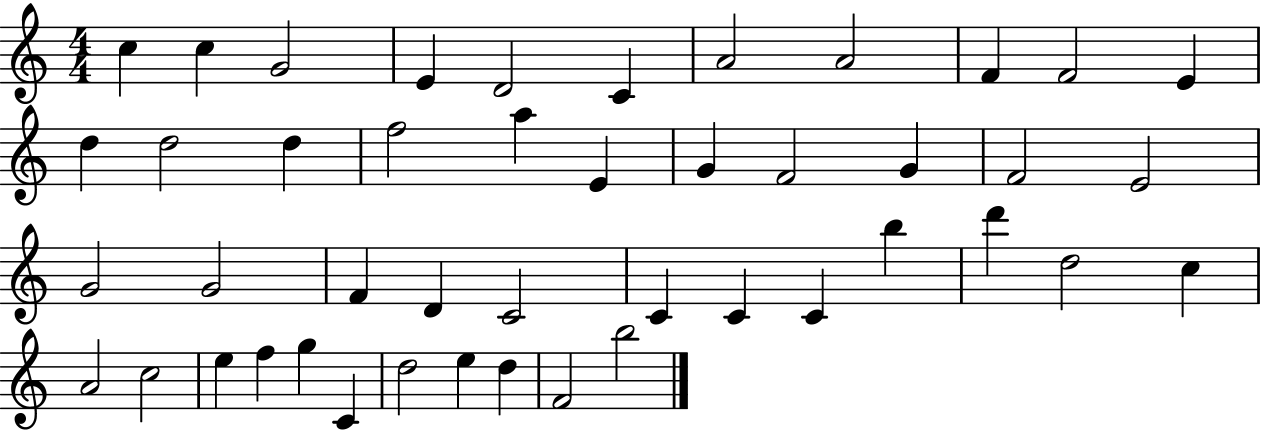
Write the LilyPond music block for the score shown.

{
  \clef treble
  \numericTimeSignature
  \time 4/4
  \key c \major
  c''4 c''4 g'2 | e'4 d'2 c'4 | a'2 a'2 | f'4 f'2 e'4 | \break d''4 d''2 d''4 | f''2 a''4 e'4 | g'4 f'2 g'4 | f'2 e'2 | \break g'2 g'2 | f'4 d'4 c'2 | c'4 c'4 c'4 b''4 | d'''4 d''2 c''4 | \break a'2 c''2 | e''4 f''4 g''4 c'4 | d''2 e''4 d''4 | f'2 b''2 | \break \bar "|."
}